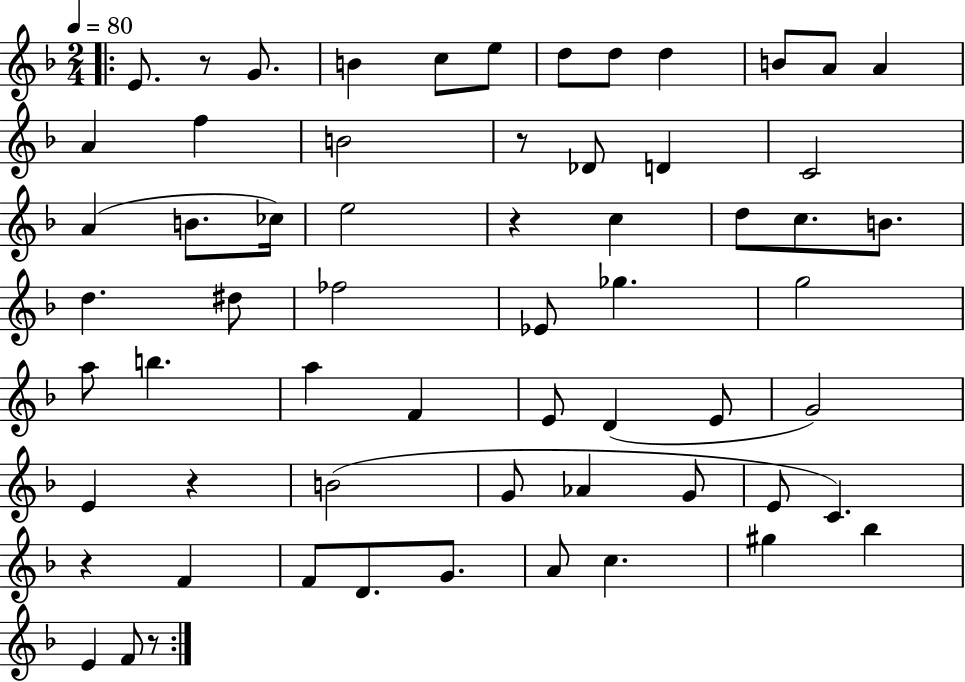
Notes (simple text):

E4/e. R/e G4/e. B4/q C5/e E5/e D5/e D5/e D5/q B4/e A4/e A4/q A4/q F5/q B4/h R/e Db4/e D4/q C4/h A4/q B4/e. Cb5/s E5/h R/q C5/q D5/e C5/e. B4/e. D5/q. D#5/e Fb5/h Eb4/e Gb5/q. G5/h A5/e B5/q. A5/q F4/q E4/e D4/q E4/e G4/h E4/q R/q B4/h G4/e Ab4/q G4/e E4/e C4/q. R/q F4/q F4/e D4/e. G4/e. A4/e C5/q. G#5/q Bb5/q E4/q F4/e R/e